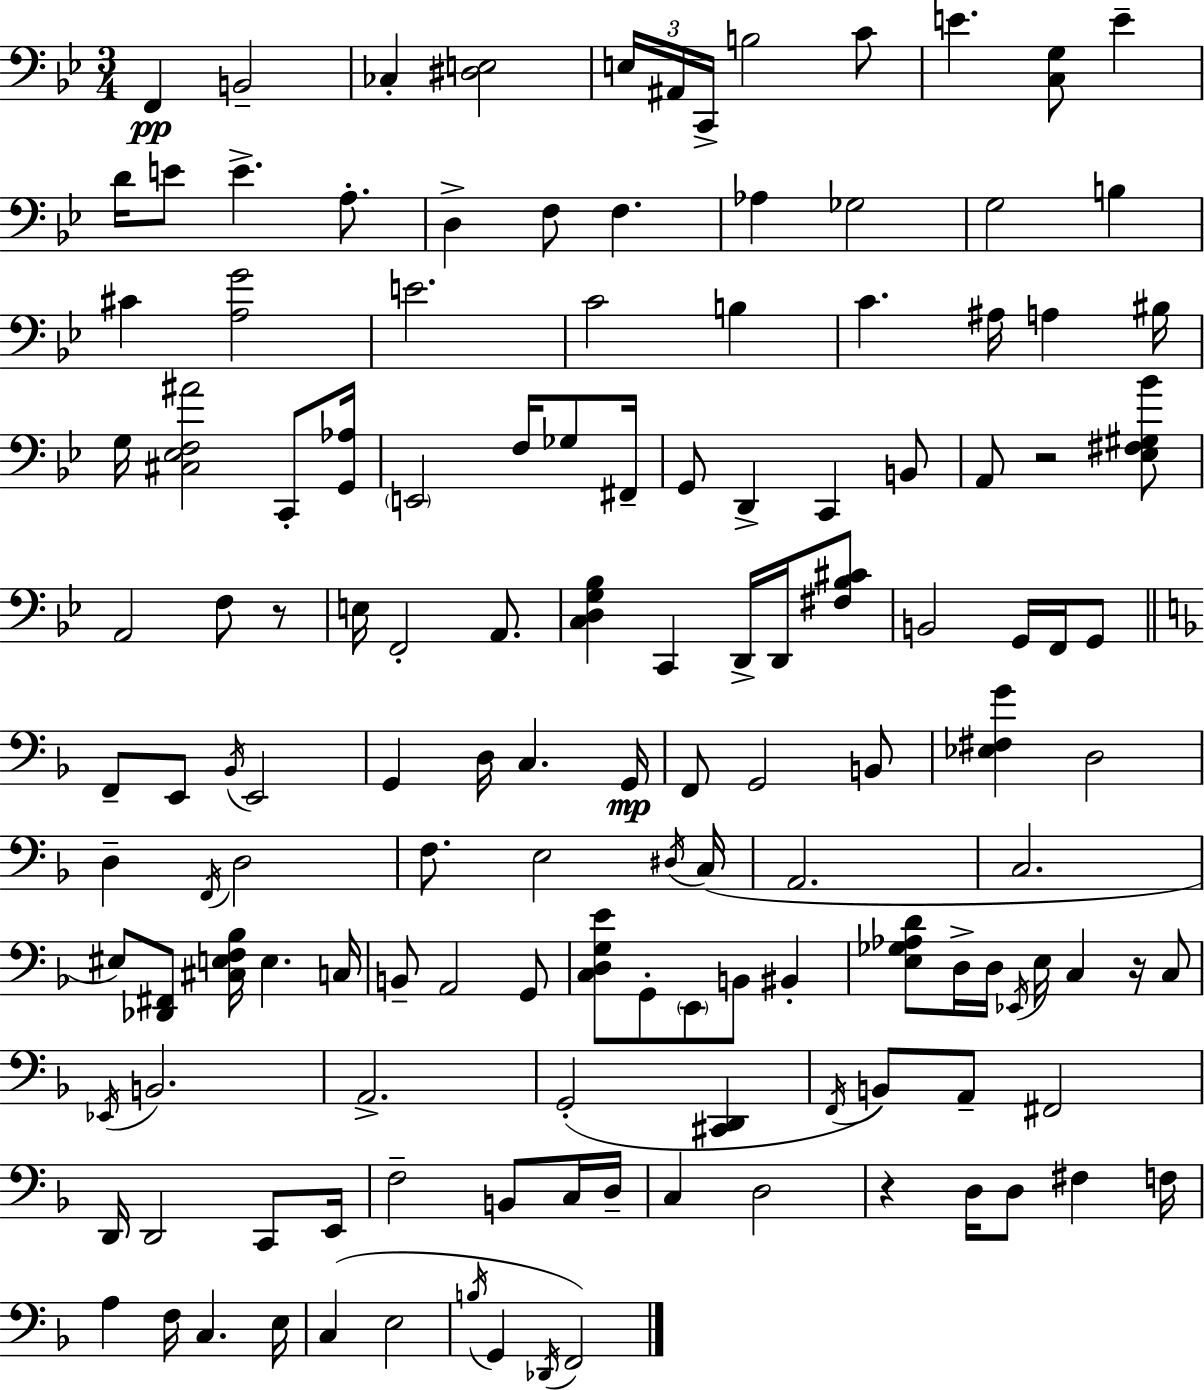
{
  \clef bass
  \numericTimeSignature
  \time 3/4
  \key g \minor
  f,4\pp b,2-- | ces4-. <dis e>2 | \tuplet 3/2 { e16 ais,16 c,16-> } b2 c'8 | e'4. <c g>8 e'4-- | \break d'16 e'8 e'4.-> a8.-. | d4-> f8 f4. | aes4 ges2 | g2 b4 | \break cis'4 <a g'>2 | e'2. | c'2 b4 | c'4. ais16 a4 bis16 | \break g16 <cis ees f ais'>2 c,8-. <g, aes>16 | \parenthesize e,2 f16 ges8 fis,16-- | g,8 d,4-> c,4 b,8 | a,8 r2 <ees fis gis bes'>8 | \break a,2 f8 r8 | e16 f,2-. a,8. | <c d g bes>4 c,4 d,16-> d,16 <fis bes cis'>8 | b,2 g,16 f,16 g,8 | \break \bar "||" \break \key f \major f,8-- e,8 \acciaccatura { bes,16 } e,2 | g,4 d16 c4. g,16\mp | f,8 g,2 b,8 | <ees fis g'>4 d2 | \break d4-- \acciaccatura { f,16 } d2 | f8. e2 \acciaccatura { dis16 } c16( | a,2. | c2. | \break eis8) <des, fis,>8 <cis e f bes>16 e4. c16 | b,8-- a,2 g,8 | <c d g e'>8 g,8-. \parenthesize e,8 b,8 bis,4-. | <e ges aes d'>8 d16-> d16 \acciaccatura { ees,16 } e16 c4 r16 c8 | \break \acciaccatura { ees,16 } b,2. | a,2.-> | g,2-.( <cis, d,>4 | \acciaccatura { f,16 }) b,8 a,8-- fis,2 | \break d,16 d,2 c,8 e,16 | f2-- b,8 c16 d16-- | c4 d2 | r4 d16 d8 fis4 f16 | \break a4 f16 c4. e16 | c4( e2 | \acciaccatura { b16 } g,4 \acciaccatura { des,16 } f,2) | \bar "|."
}